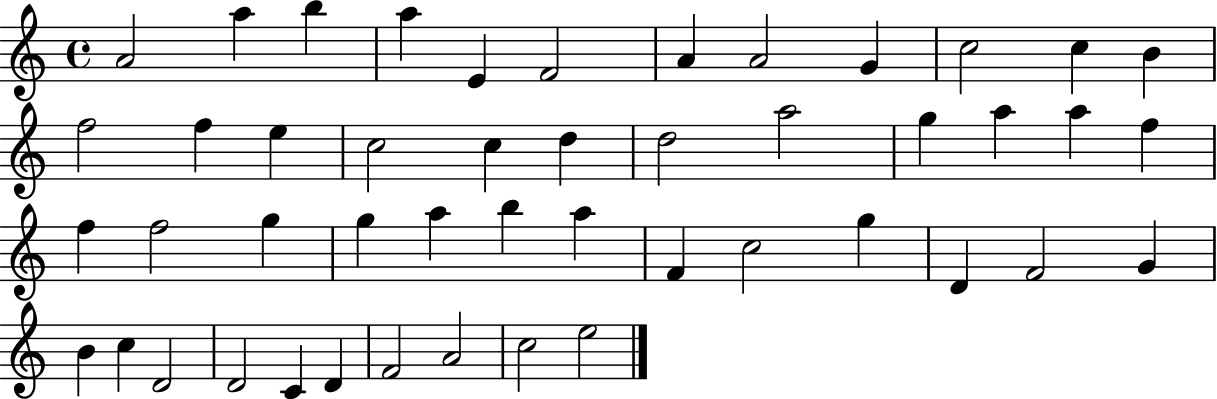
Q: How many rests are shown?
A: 0